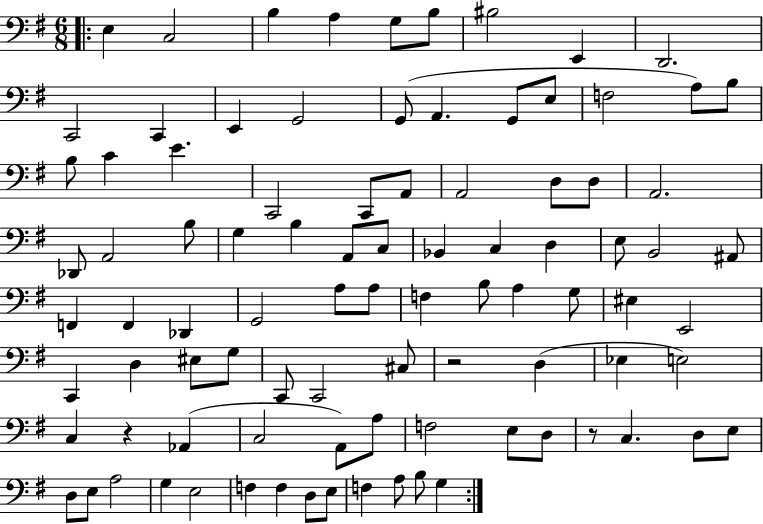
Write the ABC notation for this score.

X:1
T:
M:6/8
L:1/8
K:G clef=bass
|: E,2 C,4 | B,2 A,2 G, B, | ^B,4 E,,2 | D,,6 |
C,,4 C,,2 | E,,2 G,,4 | (G,, A,,3 G,, E, | =F,4 A,) B, |
B, C2 E3 | C,,4 C,, A,, | A,,4 D, D, | A,,6 |
_D,, A,,4 B, | G,2 B,2 A,, C, | _B,,2 C,2 D,2 | E, B,,4 ^A,, |
=F,,2 =F,,2 _D,,2 | G,,4 A, A, | =F,2 B, A,2 G, | ^E,2 =E,,4 |
C,,2 D,2 ^E, G, | C,, C,,4 ^C, | z4 (D,2 | _E,2 =E,4) |
C,2 z2 (_A,,2 | C,4 A,,) A, | =F,4 E, D, | z C,3 D, E, |
D, E, A,4 | G,2 E,4 | =F,2 =F,2 D, E, | =F,2 A, B, G,2 :|